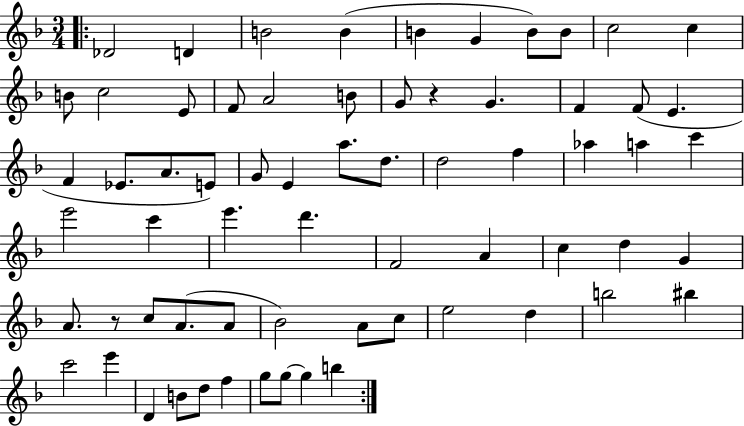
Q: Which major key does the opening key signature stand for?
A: F major